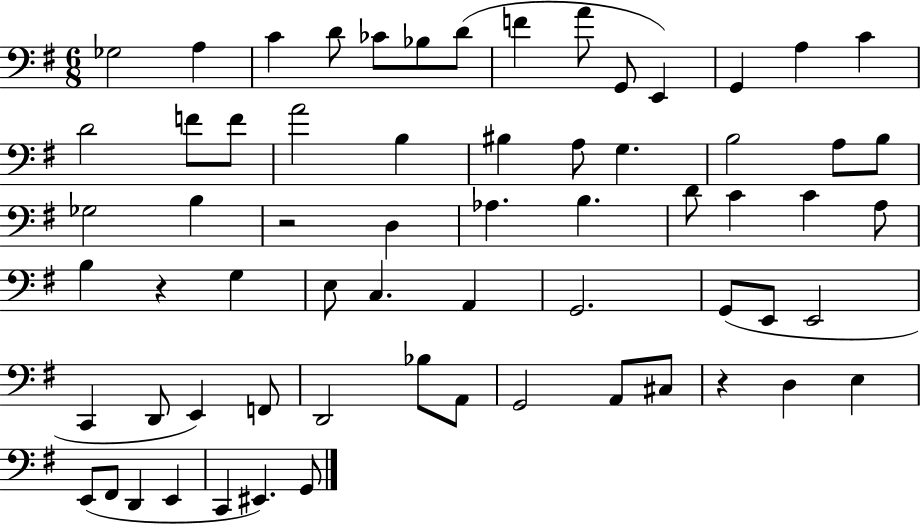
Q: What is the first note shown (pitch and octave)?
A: Gb3